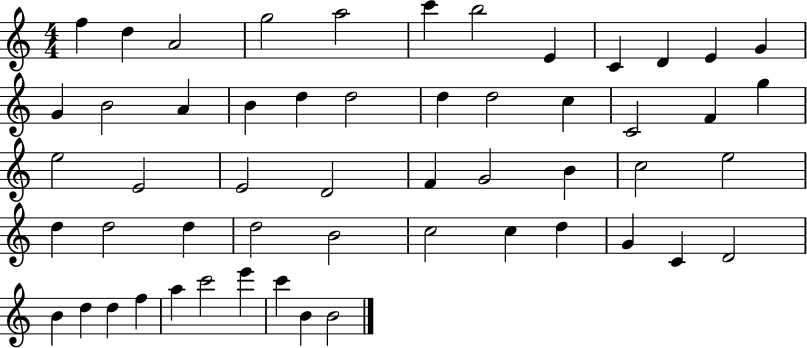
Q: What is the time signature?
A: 4/4